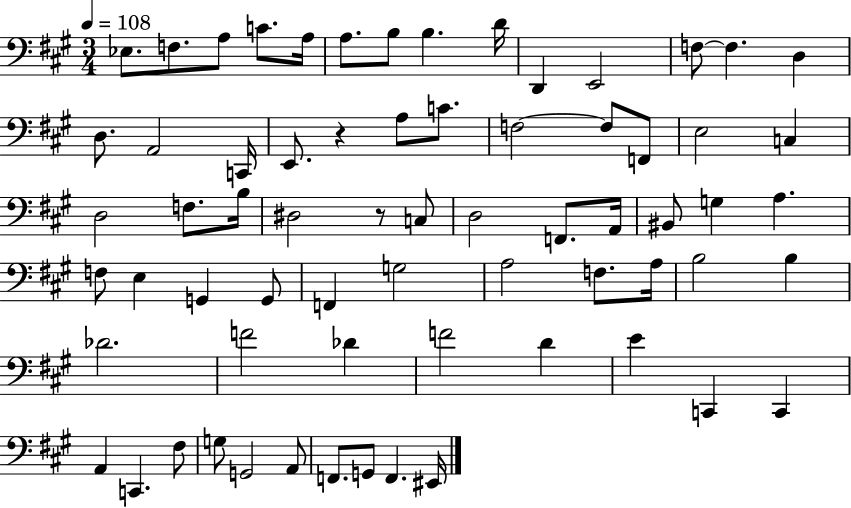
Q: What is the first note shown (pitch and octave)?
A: Eb3